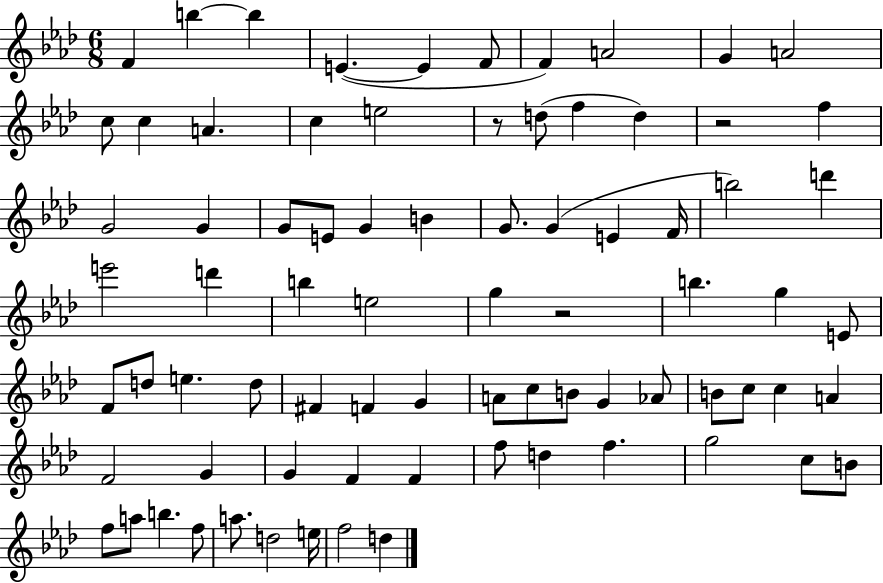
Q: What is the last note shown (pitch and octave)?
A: D5